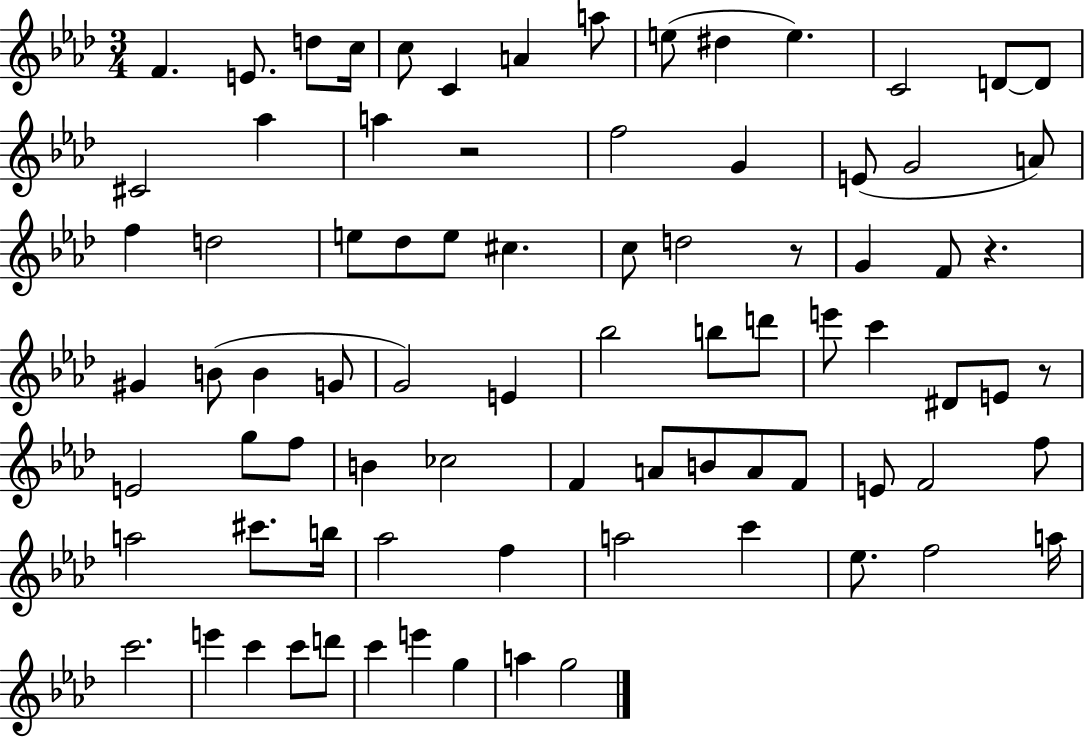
{
  \clef treble
  \numericTimeSignature
  \time 3/4
  \key aes \major
  f'4. e'8. d''8 c''16 | c''8 c'4 a'4 a''8 | e''8( dis''4 e''4.) | c'2 d'8~ d'8 | \break cis'2 aes''4 | a''4 r2 | f''2 g'4 | e'8( g'2 a'8) | \break f''4 d''2 | e''8 des''8 e''8 cis''4. | c''8 d''2 r8 | g'4 f'8 r4. | \break gis'4 b'8( b'4 g'8 | g'2) e'4 | bes''2 b''8 d'''8 | e'''8 c'''4 dis'8 e'8 r8 | \break e'2 g''8 f''8 | b'4 ces''2 | f'4 a'8 b'8 a'8 f'8 | e'8 f'2 f''8 | \break a''2 cis'''8. b''16 | aes''2 f''4 | a''2 c'''4 | ees''8. f''2 a''16 | \break c'''2. | e'''4 c'''4 c'''8 d'''8 | c'''4 e'''4 g''4 | a''4 g''2 | \break \bar "|."
}